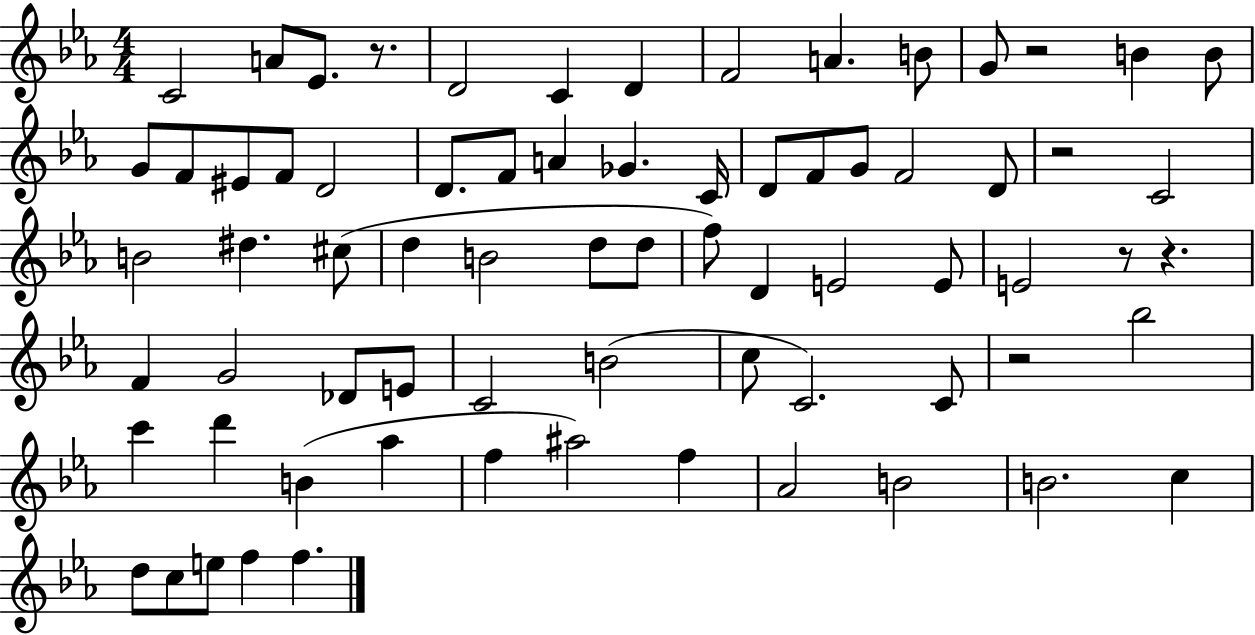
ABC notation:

X:1
T:
M:4/4
L:1/8
K:Eb
C4 =A E3/2 z3/2 | D4 C2 D2 | F4 =A3 =B | G z4 =B2 =B |
G F ^E F D4 | D3/2 F =A2 _G3 C/2 | D F G F4 D | z4 C4 |
=B4 ^d3 (^c | d2 =B4 d d | f) D2 =E4 =E | =E4 z z3 |
F2 G4 _D =E | C4 (=B4 | c C6) C | z4 b4 |
c'2 d'2 (=B2 a2 | f2 ^a4) f2 | A4 =B4 | =B6 c2 |
d c =e f2 f3 |]